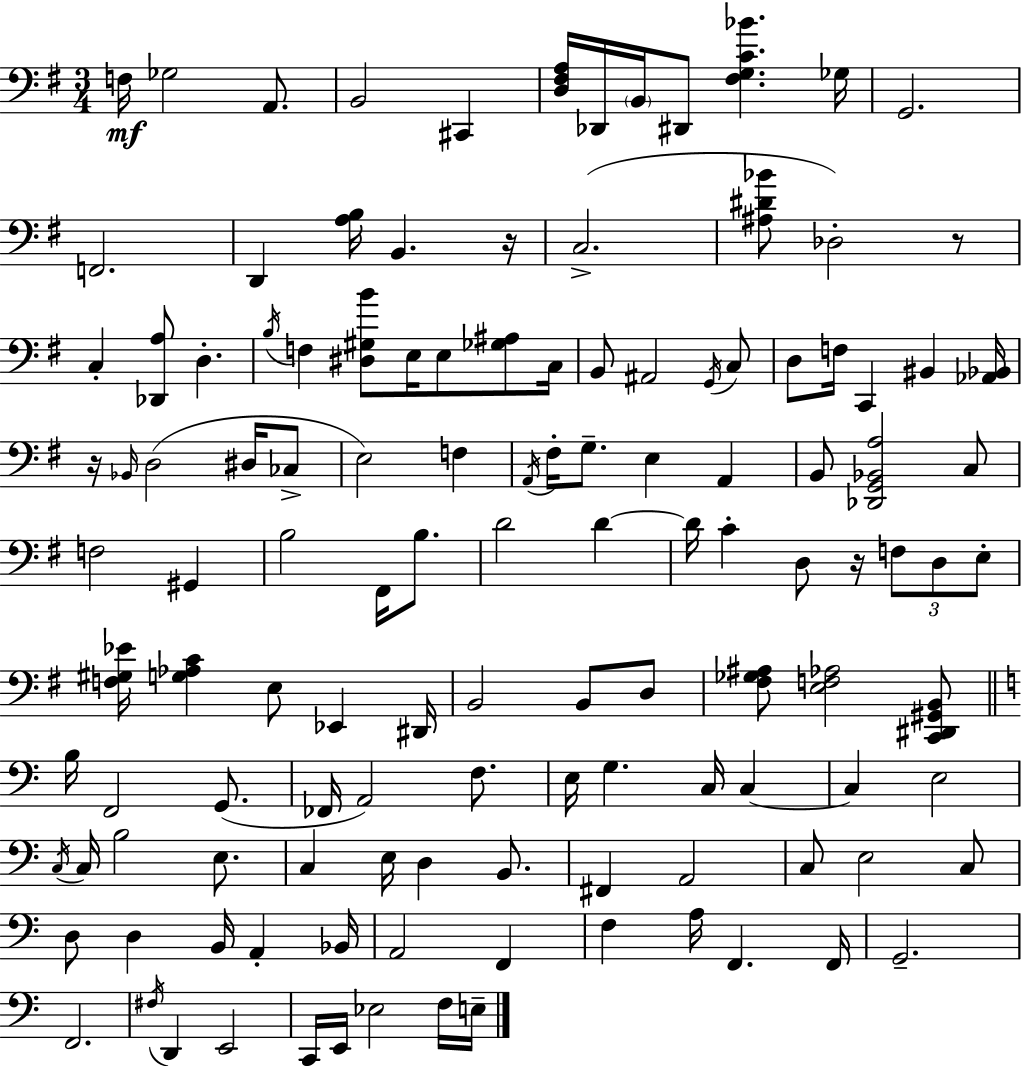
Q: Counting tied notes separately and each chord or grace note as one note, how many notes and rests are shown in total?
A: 126